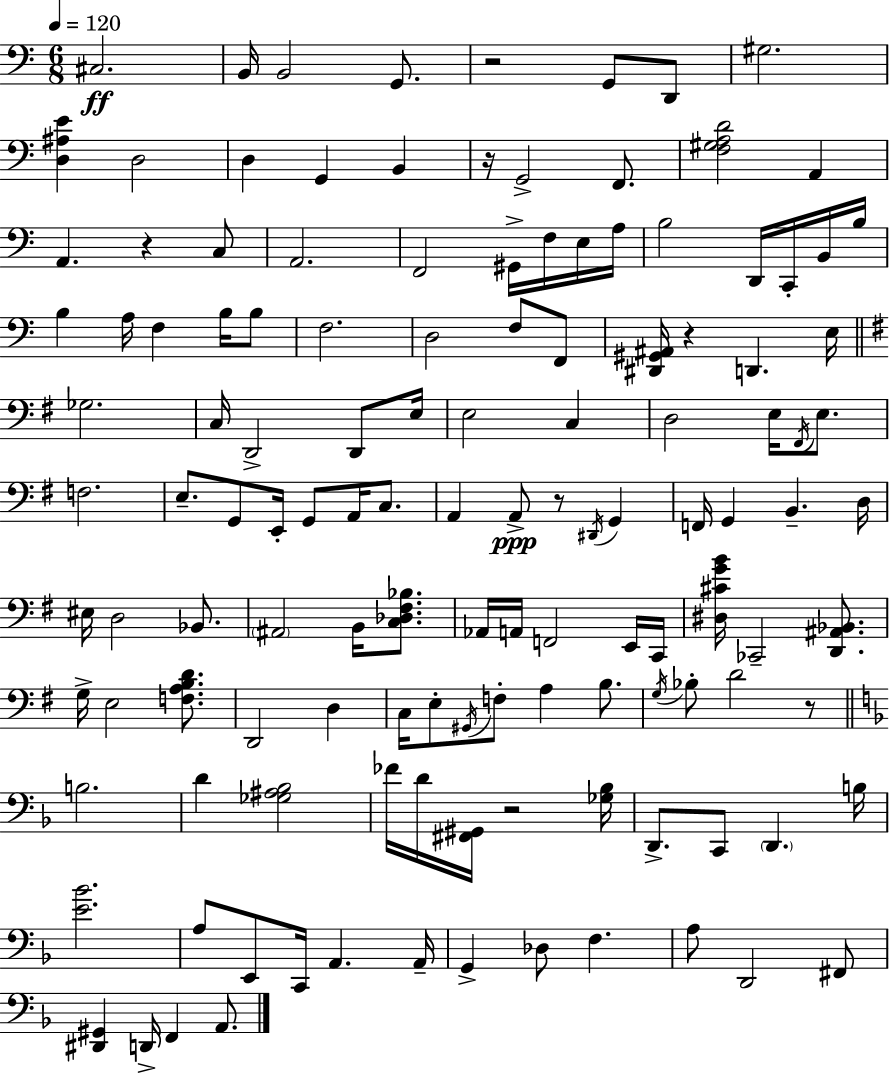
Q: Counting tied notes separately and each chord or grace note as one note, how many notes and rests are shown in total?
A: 129